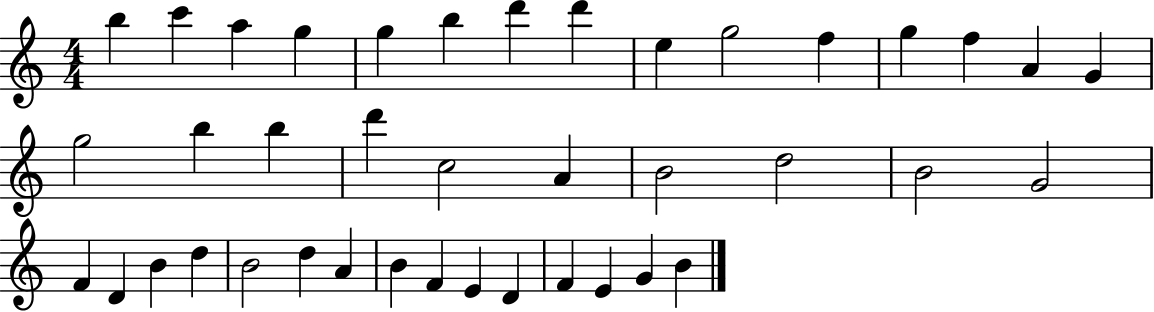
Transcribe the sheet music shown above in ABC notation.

X:1
T:
M:4/4
L:1/8
K:C
b2 c'2 a2 g2 | g2 b2 d'2 d'2 | e2 g4 f2 | g2 f2 A2 G2 |
g4 b2 b2 | d'2 c4 A2 | B4 d4 | B4 G4 |
F2 D2 B2 d2 | B4 d2 A2 | B2 F2 E2 D2 | F2 E2 G2 B2 |]